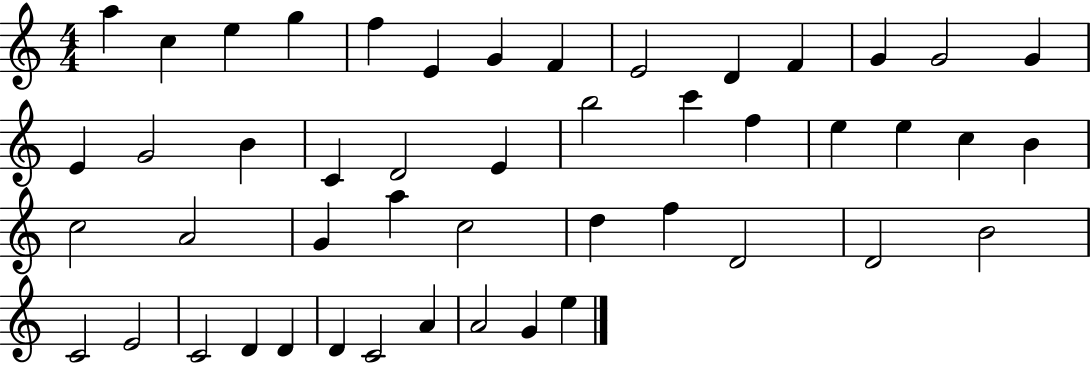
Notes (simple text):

A5/q C5/q E5/q G5/q F5/q E4/q G4/q F4/q E4/h D4/q F4/q G4/q G4/h G4/q E4/q G4/h B4/q C4/q D4/h E4/q B5/h C6/q F5/q E5/q E5/q C5/q B4/q C5/h A4/h G4/q A5/q C5/h D5/q F5/q D4/h D4/h B4/h C4/h E4/h C4/h D4/q D4/q D4/q C4/h A4/q A4/h G4/q E5/q